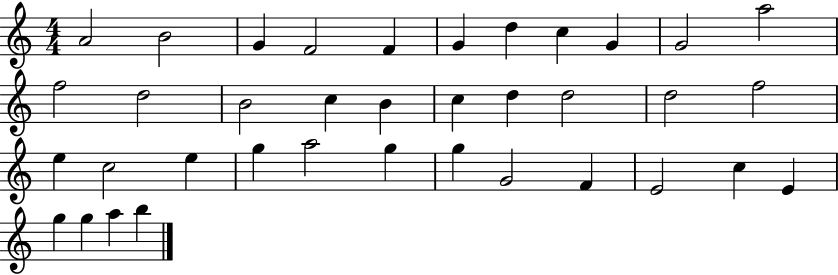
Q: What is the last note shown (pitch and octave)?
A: B5